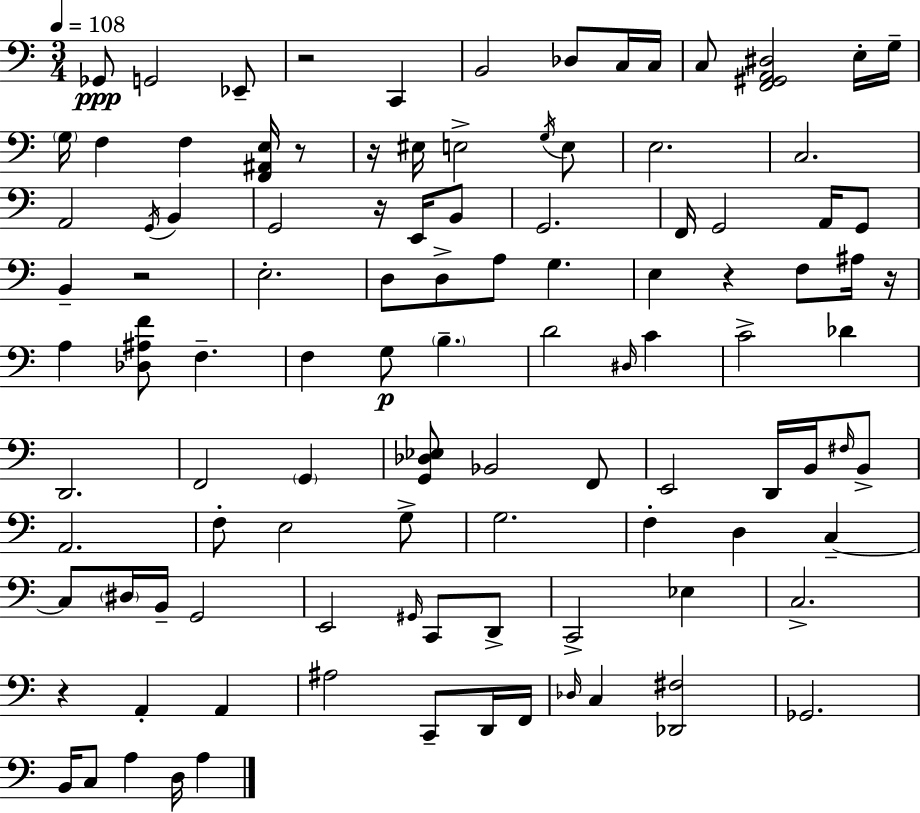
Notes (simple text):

Gb2/e G2/h Eb2/e R/h C2/q B2/h Db3/e C3/s C3/s C3/e [F2,G#2,A2,D#3]/h E3/s G3/s G3/s F3/q F3/q [F2,A#2,E3]/s R/e R/s E#3/s E3/h {G3/s} E3/e E3/h. C3/h. A2/h {G2/s} B2/q G2/h R/s E2/s B2/e G2/h. F2/s G2/h A2/s G2/e B2/q R/h E3/h. D3/e D3/e A3/e G3/q. E3/q R/q F3/e A#3/s R/s A3/q [Db3,A#3,F4]/e F3/q. F3/q G3/e B3/q. D4/h {D#3/s} C4/q C4/h Db4/q D2/h. F2/h G2/q [G2,Db3,Eb3]/e Bb2/h F2/e E2/h D2/s B2/s {F#3/s} B2/e A2/h. F3/e E3/h G3/e G3/h. F3/q D3/q C3/q C3/e D#3/s B2/s G2/h E2/h {G#2/s} C2/e D2/e C2/h Eb3/q C3/h. R/q A2/q A2/q A#3/h C2/e D2/s F2/s {Db3/s} C3/q [Db2,F#3]/h Gb2/h. B2/s C3/e A3/q D3/s A3/q